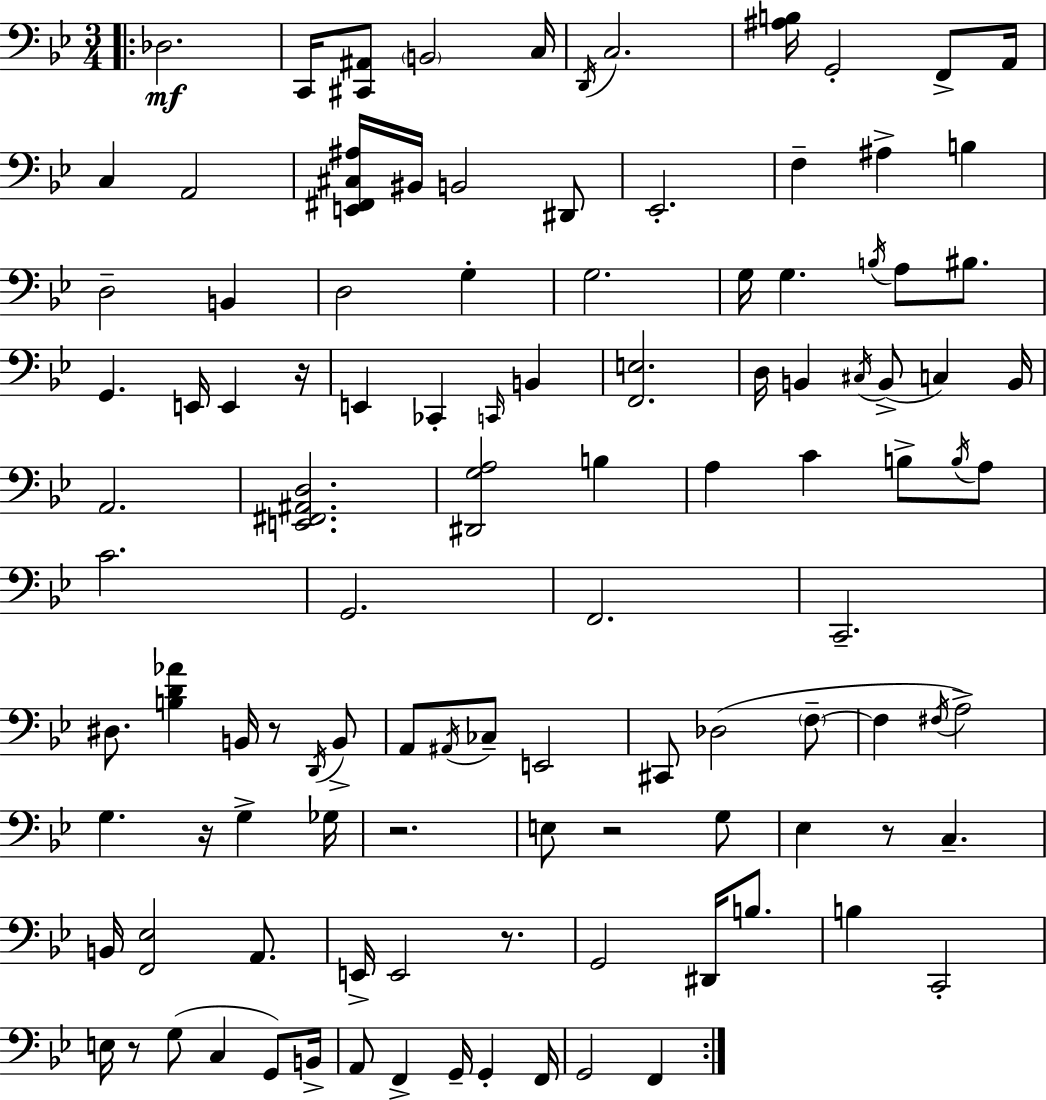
Db3/h. C2/s [C#2,A#2]/e B2/h C3/s {D2/s} C3/h. [A#3,B3]/s G2/h F2/e A2/s C3/q A2/h [E2,F#2,C#3,A#3]/s B#2/s B2/h D#2/e Eb2/h. F3/q A#3/q B3/q D3/h B2/q D3/h G3/q G3/h. G3/s G3/q. {B3/s} A3/e B#3/e. G2/q. E2/s E2/q R/s E2/q Cb2/q {C2/s} B2/q [F2,E3]/h. D3/s B2/q {C#3/s} B2/e C3/q B2/s A2/h. [E2,F#2,A#2,D3]/h. [D#2,G3,A3]/h B3/q A3/q C4/q B3/e {B3/s} A3/e C4/h. G2/h. F2/h. C2/h. D#3/e. [B3,D4,Ab4]/q B2/s R/e {D2/s} B2/e A2/e {A#2/s} Cb3/e E2/h C#2/e Db3/h F3/e F3/q {F#3/s} A3/h G3/q. R/s G3/q Gb3/s R/h. E3/e R/h G3/e Eb3/q R/e C3/q. B2/s [F2,Eb3]/h A2/e. E2/s E2/h R/e. G2/h D#2/s B3/e. B3/q C2/h E3/s R/e G3/e C3/q G2/e B2/s A2/e F2/q G2/s G2/q F2/s G2/h F2/q